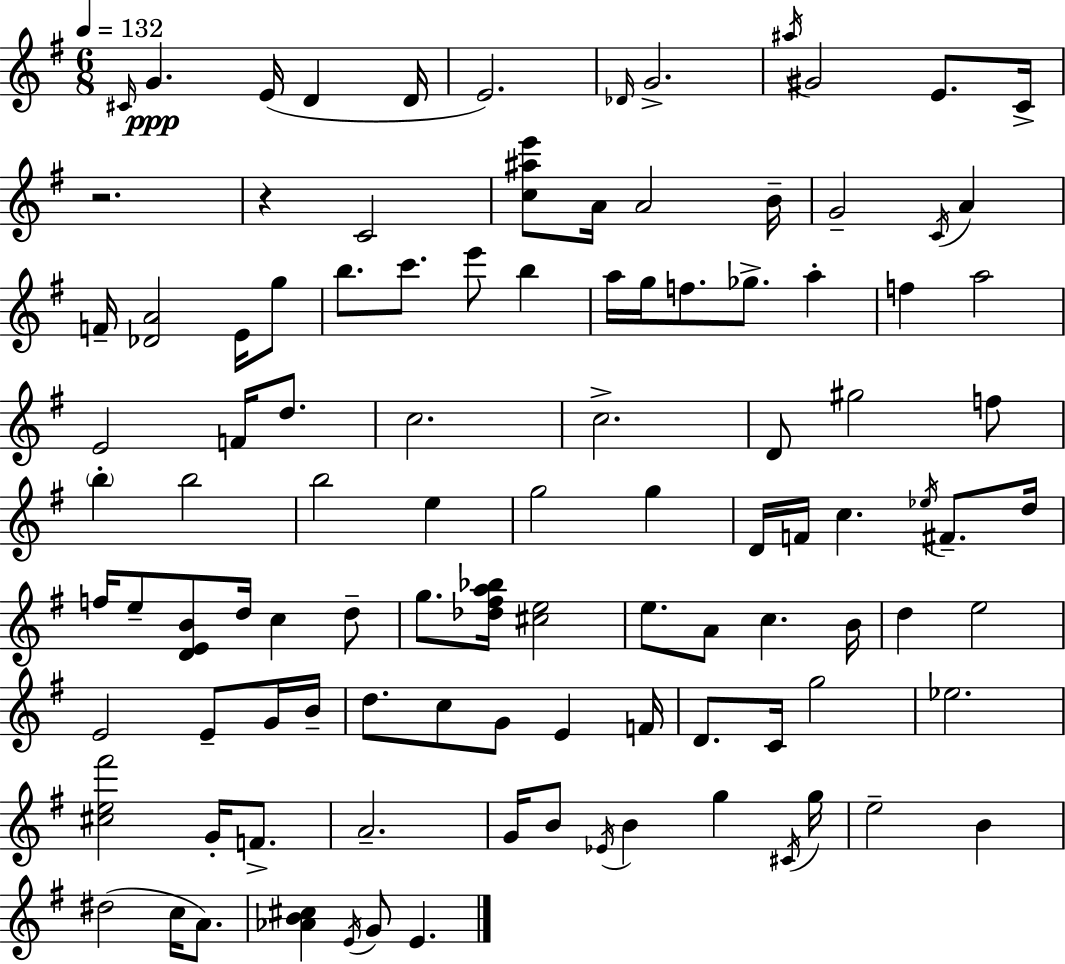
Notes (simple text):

{C#4/s} G4/q. E4/s D4/q D4/s E4/h. {Db4/s} G4/h. {A#5/s} G#4/h E4/e. C4/s R/h. R/q C4/h [C5,A#5,E6]/e A4/s A4/h B4/s G4/h {C4/s} A4/q F4/s [Db4,A4]/h E4/s G5/e B5/e. C6/e. E6/e B5/q A5/s G5/s F5/e. Gb5/e. A5/q F5/q A5/h E4/h F4/s D5/e. C5/h. C5/h. D4/e G#5/h F5/e B5/q B5/h B5/h E5/q G5/h G5/q D4/s F4/s C5/q. {Eb5/s} F#4/e. D5/s F5/s E5/e [D4,E4,B4]/e D5/s C5/q D5/e G5/e. [Db5,F#5,A5,Bb5]/s [C#5,E5]/h E5/e. A4/e C5/q. B4/s D5/q E5/h E4/h E4/e G4/s B4/s D5/e. C5/e G4/e E4/q F4/s D4/e. C4/s G5/h Eb5/h. [C#5,E5,F#6]/h G4/s F4/e. A4/h. G4/s B4/e {Eb4/s} B4/q G5/q {C#4/s} G5/s E5/h B4/q D#5/h C5/s A4/e. [Ab4,B4,C#5]/q {E4/s} G4/e E4/q.